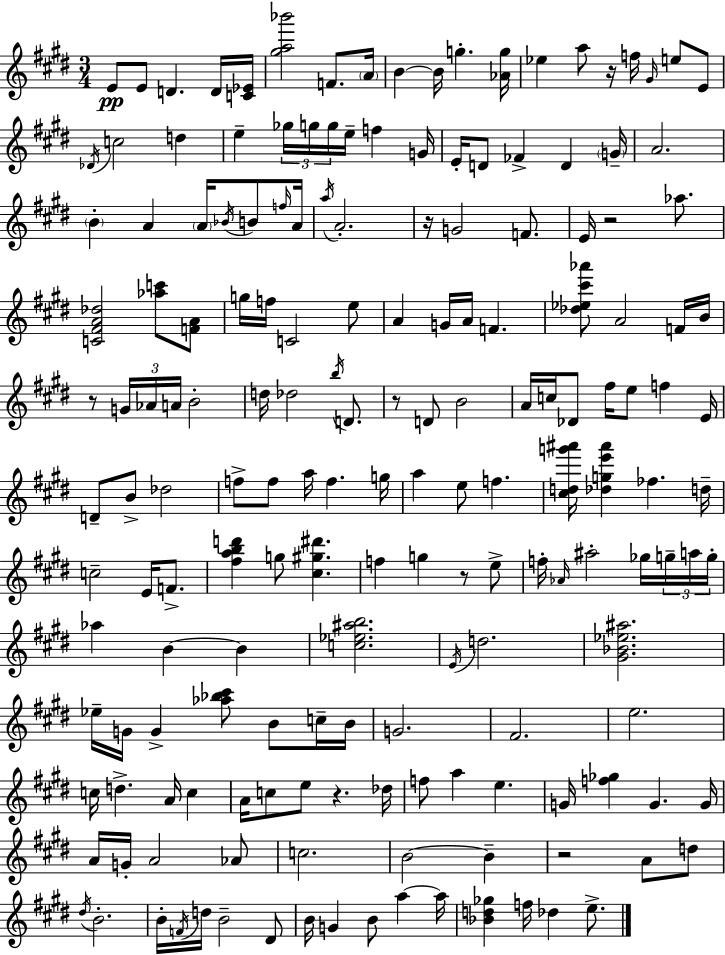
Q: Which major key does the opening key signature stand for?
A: E major